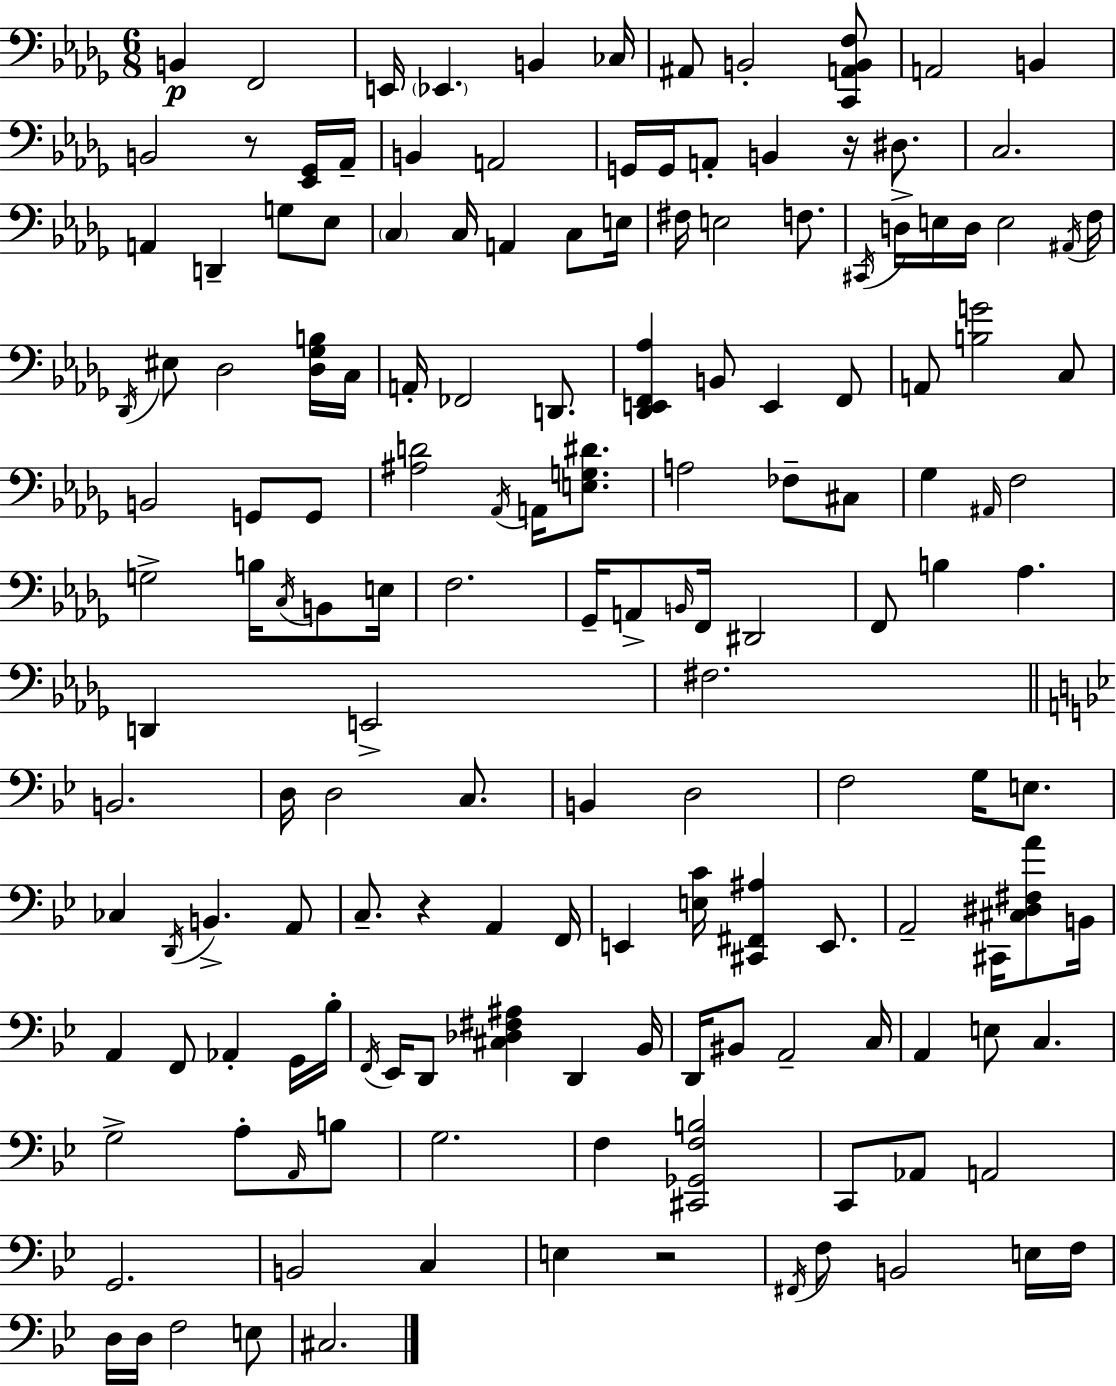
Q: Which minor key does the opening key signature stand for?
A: Bb minor